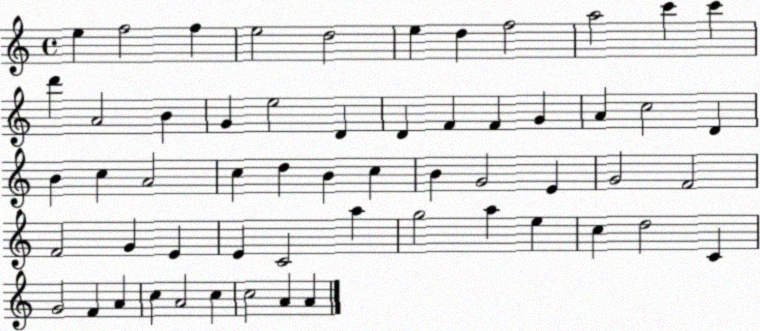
X:1
T:
M:C
L:1/8
K:C
e2 f4 f2 | e4 d4 | e2 d2 f4 | a4 c'2 c'2 |
d'2 A4 B2 | G2 e4 D2 | D2 F2 F2 G2 | A2 c4 D2 |
B2 c2 A4 | c2 d2 B2 c2 | B2 G4 E2 | G4 F4 |
F4 G2 E2 | E2 C4 a2 | g4 a2 e2 | c2 d4 C2 |
G4 F2 A2 | c2 A4 c2 | c4 A2 A2 |]